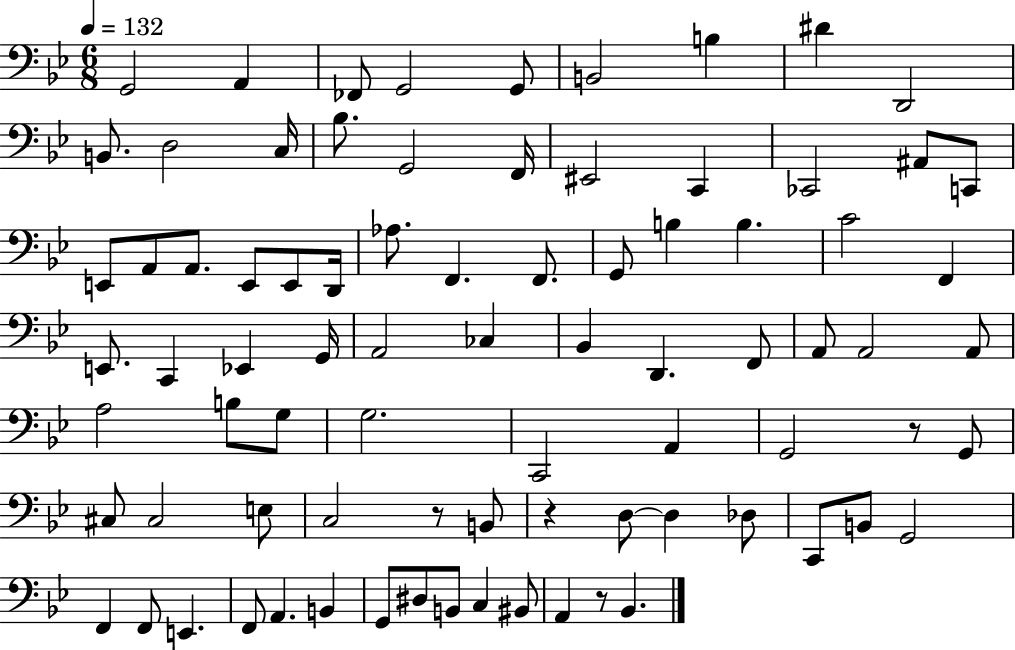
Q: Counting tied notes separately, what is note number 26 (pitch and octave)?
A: D2